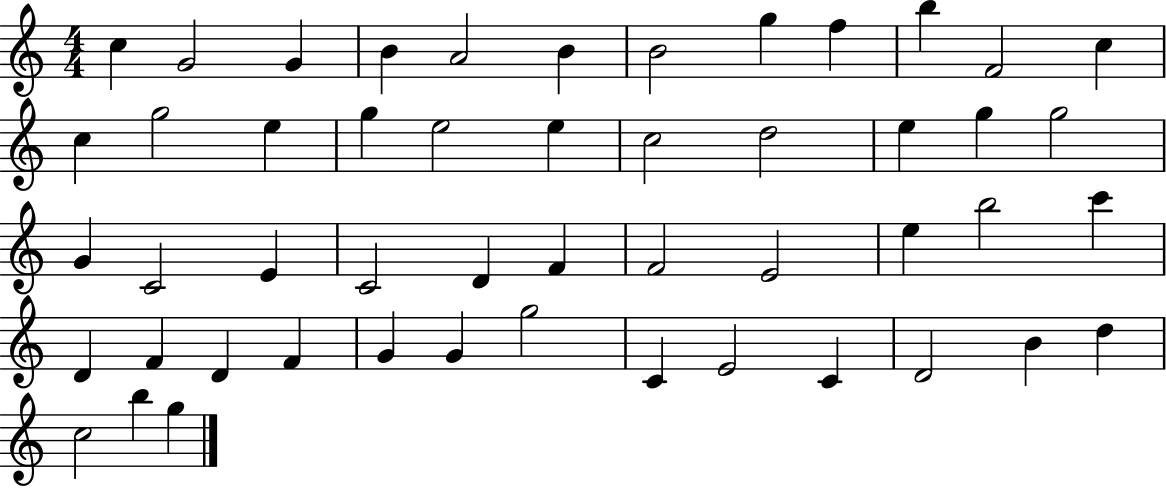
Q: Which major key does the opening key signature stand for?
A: C major